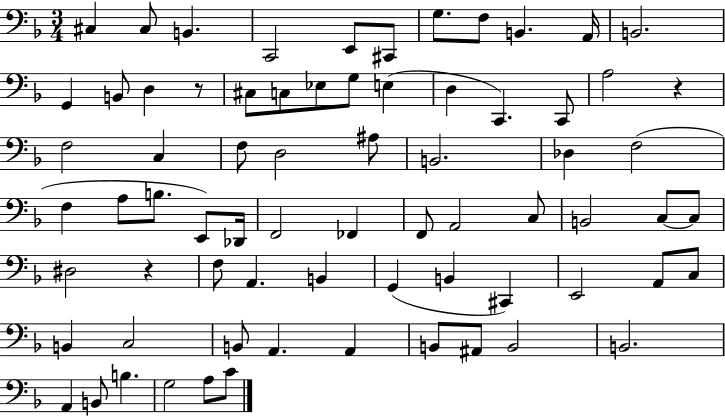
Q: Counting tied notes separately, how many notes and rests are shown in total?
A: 72